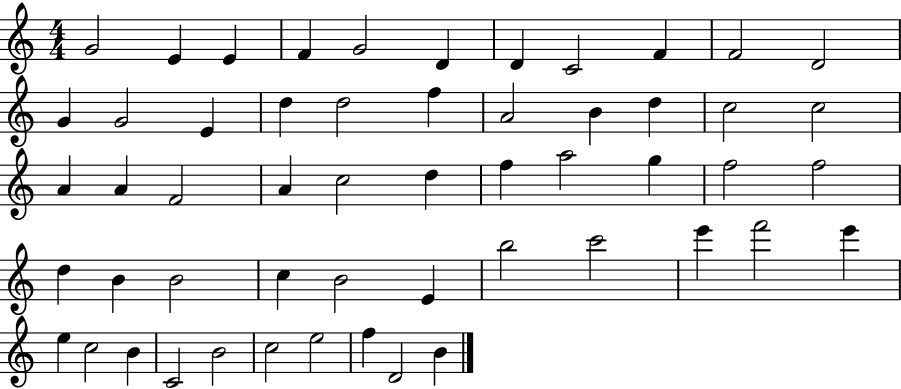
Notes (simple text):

G4/h E4/q E4/q F4/q G4/h D4/q D4/q C4/h F4/q F4/h D4/h G4/q G4/h E4/q D5/q D5/h F5/q A4/h B4/q D5/q C5/h C5/h A4/q A4/q F4/h A4/q C5/h D5/q F5/q A5/h G5/q F5/h F5/h D5/q B4/q B4/h C5/q B4/h E4/q B5/h C6/h E6/q F6/h E6/q E5/q C5/h B4/q C4/h B4/h C5/h E5/h F5/q D4/h B4/q